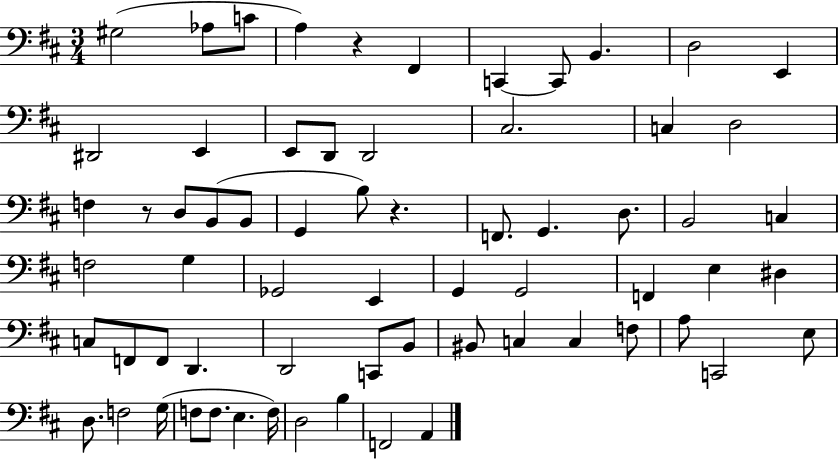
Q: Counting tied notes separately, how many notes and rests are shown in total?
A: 66